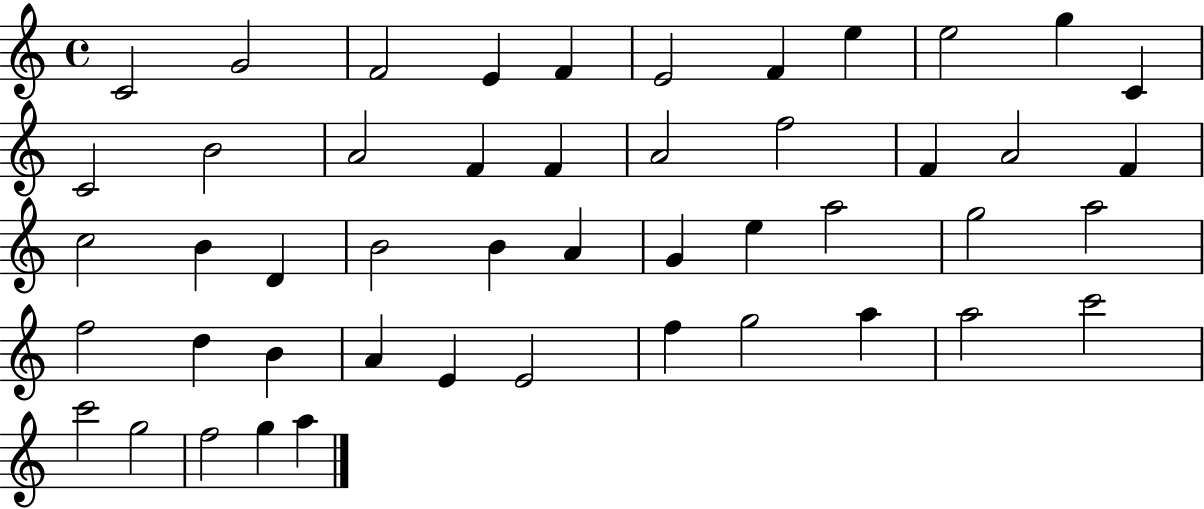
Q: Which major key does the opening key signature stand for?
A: C major